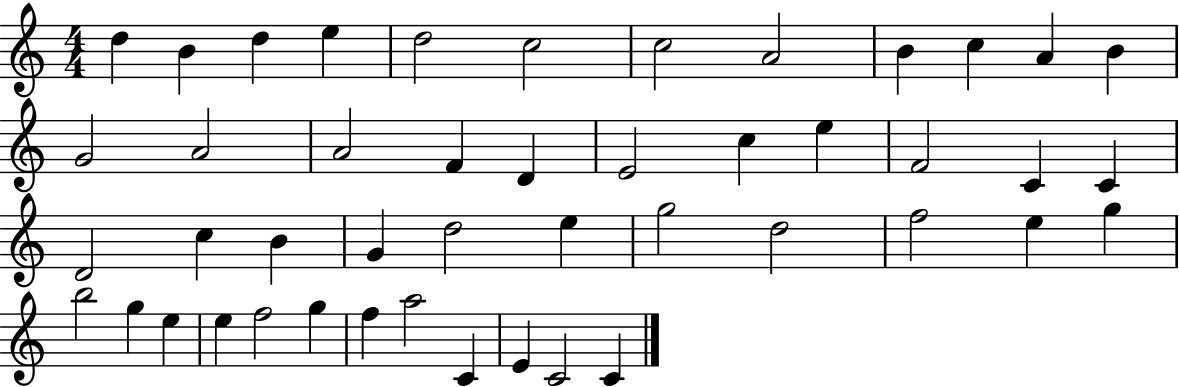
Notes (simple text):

D5/q B4/q D5/q E5/q D5/h C5/h C5/h A4/h B4/q C5/q A4/q B4/q G4/h A4/h A4/h F4/q D4/q E4/h C5/q E5/q F4/h C4/q C4/q D4/h C5/q B4/q G4/q D5/h E5/q G5/h D5/h F5/h E5/q G5/q B5/h G5/q E5/q E5/q F5/h G5/q F5/q A5/h C4/q E4/q C4/h C4/q